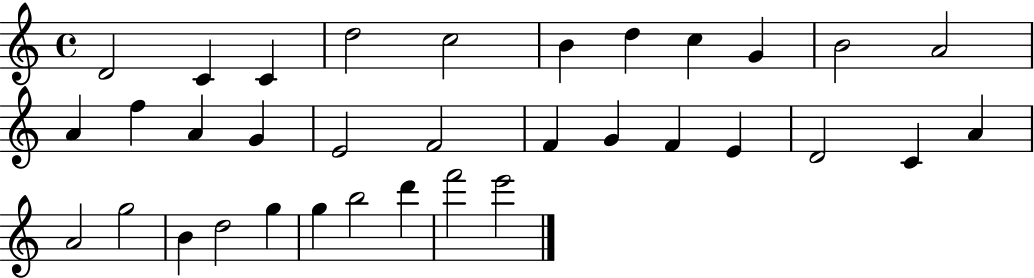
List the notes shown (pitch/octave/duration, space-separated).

D4/h C4/q C4/q D5/h C5/h B4/q D5/q C5/q G4/q B4/h A4/h A4/q F5/q A4/q G4/q E4/h F4/h F4/q G4/q F4/q E4/q D4/h C4/q A4/q A4/h G5/h B4/q D5/h G5/q G5/q B5/h D6/q F6/h E6/h